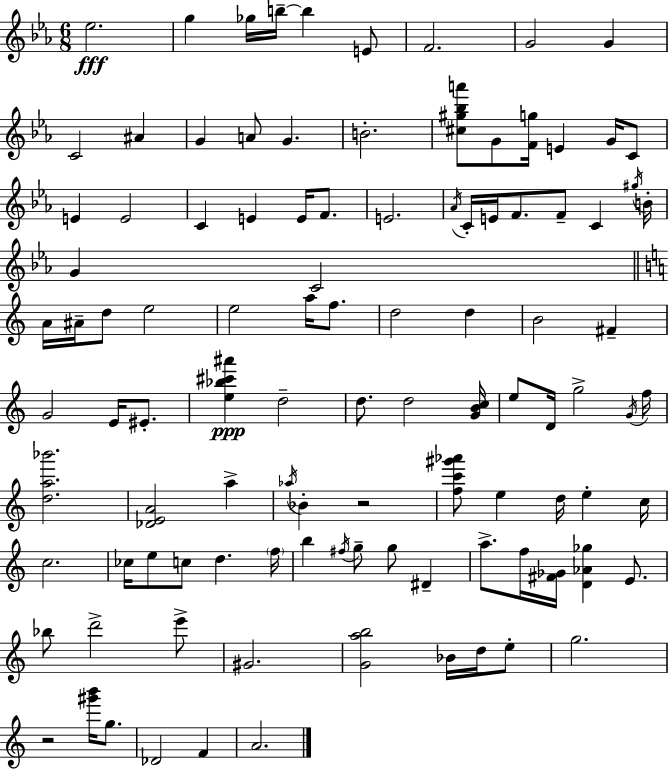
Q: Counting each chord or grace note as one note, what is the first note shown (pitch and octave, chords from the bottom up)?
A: Eb5